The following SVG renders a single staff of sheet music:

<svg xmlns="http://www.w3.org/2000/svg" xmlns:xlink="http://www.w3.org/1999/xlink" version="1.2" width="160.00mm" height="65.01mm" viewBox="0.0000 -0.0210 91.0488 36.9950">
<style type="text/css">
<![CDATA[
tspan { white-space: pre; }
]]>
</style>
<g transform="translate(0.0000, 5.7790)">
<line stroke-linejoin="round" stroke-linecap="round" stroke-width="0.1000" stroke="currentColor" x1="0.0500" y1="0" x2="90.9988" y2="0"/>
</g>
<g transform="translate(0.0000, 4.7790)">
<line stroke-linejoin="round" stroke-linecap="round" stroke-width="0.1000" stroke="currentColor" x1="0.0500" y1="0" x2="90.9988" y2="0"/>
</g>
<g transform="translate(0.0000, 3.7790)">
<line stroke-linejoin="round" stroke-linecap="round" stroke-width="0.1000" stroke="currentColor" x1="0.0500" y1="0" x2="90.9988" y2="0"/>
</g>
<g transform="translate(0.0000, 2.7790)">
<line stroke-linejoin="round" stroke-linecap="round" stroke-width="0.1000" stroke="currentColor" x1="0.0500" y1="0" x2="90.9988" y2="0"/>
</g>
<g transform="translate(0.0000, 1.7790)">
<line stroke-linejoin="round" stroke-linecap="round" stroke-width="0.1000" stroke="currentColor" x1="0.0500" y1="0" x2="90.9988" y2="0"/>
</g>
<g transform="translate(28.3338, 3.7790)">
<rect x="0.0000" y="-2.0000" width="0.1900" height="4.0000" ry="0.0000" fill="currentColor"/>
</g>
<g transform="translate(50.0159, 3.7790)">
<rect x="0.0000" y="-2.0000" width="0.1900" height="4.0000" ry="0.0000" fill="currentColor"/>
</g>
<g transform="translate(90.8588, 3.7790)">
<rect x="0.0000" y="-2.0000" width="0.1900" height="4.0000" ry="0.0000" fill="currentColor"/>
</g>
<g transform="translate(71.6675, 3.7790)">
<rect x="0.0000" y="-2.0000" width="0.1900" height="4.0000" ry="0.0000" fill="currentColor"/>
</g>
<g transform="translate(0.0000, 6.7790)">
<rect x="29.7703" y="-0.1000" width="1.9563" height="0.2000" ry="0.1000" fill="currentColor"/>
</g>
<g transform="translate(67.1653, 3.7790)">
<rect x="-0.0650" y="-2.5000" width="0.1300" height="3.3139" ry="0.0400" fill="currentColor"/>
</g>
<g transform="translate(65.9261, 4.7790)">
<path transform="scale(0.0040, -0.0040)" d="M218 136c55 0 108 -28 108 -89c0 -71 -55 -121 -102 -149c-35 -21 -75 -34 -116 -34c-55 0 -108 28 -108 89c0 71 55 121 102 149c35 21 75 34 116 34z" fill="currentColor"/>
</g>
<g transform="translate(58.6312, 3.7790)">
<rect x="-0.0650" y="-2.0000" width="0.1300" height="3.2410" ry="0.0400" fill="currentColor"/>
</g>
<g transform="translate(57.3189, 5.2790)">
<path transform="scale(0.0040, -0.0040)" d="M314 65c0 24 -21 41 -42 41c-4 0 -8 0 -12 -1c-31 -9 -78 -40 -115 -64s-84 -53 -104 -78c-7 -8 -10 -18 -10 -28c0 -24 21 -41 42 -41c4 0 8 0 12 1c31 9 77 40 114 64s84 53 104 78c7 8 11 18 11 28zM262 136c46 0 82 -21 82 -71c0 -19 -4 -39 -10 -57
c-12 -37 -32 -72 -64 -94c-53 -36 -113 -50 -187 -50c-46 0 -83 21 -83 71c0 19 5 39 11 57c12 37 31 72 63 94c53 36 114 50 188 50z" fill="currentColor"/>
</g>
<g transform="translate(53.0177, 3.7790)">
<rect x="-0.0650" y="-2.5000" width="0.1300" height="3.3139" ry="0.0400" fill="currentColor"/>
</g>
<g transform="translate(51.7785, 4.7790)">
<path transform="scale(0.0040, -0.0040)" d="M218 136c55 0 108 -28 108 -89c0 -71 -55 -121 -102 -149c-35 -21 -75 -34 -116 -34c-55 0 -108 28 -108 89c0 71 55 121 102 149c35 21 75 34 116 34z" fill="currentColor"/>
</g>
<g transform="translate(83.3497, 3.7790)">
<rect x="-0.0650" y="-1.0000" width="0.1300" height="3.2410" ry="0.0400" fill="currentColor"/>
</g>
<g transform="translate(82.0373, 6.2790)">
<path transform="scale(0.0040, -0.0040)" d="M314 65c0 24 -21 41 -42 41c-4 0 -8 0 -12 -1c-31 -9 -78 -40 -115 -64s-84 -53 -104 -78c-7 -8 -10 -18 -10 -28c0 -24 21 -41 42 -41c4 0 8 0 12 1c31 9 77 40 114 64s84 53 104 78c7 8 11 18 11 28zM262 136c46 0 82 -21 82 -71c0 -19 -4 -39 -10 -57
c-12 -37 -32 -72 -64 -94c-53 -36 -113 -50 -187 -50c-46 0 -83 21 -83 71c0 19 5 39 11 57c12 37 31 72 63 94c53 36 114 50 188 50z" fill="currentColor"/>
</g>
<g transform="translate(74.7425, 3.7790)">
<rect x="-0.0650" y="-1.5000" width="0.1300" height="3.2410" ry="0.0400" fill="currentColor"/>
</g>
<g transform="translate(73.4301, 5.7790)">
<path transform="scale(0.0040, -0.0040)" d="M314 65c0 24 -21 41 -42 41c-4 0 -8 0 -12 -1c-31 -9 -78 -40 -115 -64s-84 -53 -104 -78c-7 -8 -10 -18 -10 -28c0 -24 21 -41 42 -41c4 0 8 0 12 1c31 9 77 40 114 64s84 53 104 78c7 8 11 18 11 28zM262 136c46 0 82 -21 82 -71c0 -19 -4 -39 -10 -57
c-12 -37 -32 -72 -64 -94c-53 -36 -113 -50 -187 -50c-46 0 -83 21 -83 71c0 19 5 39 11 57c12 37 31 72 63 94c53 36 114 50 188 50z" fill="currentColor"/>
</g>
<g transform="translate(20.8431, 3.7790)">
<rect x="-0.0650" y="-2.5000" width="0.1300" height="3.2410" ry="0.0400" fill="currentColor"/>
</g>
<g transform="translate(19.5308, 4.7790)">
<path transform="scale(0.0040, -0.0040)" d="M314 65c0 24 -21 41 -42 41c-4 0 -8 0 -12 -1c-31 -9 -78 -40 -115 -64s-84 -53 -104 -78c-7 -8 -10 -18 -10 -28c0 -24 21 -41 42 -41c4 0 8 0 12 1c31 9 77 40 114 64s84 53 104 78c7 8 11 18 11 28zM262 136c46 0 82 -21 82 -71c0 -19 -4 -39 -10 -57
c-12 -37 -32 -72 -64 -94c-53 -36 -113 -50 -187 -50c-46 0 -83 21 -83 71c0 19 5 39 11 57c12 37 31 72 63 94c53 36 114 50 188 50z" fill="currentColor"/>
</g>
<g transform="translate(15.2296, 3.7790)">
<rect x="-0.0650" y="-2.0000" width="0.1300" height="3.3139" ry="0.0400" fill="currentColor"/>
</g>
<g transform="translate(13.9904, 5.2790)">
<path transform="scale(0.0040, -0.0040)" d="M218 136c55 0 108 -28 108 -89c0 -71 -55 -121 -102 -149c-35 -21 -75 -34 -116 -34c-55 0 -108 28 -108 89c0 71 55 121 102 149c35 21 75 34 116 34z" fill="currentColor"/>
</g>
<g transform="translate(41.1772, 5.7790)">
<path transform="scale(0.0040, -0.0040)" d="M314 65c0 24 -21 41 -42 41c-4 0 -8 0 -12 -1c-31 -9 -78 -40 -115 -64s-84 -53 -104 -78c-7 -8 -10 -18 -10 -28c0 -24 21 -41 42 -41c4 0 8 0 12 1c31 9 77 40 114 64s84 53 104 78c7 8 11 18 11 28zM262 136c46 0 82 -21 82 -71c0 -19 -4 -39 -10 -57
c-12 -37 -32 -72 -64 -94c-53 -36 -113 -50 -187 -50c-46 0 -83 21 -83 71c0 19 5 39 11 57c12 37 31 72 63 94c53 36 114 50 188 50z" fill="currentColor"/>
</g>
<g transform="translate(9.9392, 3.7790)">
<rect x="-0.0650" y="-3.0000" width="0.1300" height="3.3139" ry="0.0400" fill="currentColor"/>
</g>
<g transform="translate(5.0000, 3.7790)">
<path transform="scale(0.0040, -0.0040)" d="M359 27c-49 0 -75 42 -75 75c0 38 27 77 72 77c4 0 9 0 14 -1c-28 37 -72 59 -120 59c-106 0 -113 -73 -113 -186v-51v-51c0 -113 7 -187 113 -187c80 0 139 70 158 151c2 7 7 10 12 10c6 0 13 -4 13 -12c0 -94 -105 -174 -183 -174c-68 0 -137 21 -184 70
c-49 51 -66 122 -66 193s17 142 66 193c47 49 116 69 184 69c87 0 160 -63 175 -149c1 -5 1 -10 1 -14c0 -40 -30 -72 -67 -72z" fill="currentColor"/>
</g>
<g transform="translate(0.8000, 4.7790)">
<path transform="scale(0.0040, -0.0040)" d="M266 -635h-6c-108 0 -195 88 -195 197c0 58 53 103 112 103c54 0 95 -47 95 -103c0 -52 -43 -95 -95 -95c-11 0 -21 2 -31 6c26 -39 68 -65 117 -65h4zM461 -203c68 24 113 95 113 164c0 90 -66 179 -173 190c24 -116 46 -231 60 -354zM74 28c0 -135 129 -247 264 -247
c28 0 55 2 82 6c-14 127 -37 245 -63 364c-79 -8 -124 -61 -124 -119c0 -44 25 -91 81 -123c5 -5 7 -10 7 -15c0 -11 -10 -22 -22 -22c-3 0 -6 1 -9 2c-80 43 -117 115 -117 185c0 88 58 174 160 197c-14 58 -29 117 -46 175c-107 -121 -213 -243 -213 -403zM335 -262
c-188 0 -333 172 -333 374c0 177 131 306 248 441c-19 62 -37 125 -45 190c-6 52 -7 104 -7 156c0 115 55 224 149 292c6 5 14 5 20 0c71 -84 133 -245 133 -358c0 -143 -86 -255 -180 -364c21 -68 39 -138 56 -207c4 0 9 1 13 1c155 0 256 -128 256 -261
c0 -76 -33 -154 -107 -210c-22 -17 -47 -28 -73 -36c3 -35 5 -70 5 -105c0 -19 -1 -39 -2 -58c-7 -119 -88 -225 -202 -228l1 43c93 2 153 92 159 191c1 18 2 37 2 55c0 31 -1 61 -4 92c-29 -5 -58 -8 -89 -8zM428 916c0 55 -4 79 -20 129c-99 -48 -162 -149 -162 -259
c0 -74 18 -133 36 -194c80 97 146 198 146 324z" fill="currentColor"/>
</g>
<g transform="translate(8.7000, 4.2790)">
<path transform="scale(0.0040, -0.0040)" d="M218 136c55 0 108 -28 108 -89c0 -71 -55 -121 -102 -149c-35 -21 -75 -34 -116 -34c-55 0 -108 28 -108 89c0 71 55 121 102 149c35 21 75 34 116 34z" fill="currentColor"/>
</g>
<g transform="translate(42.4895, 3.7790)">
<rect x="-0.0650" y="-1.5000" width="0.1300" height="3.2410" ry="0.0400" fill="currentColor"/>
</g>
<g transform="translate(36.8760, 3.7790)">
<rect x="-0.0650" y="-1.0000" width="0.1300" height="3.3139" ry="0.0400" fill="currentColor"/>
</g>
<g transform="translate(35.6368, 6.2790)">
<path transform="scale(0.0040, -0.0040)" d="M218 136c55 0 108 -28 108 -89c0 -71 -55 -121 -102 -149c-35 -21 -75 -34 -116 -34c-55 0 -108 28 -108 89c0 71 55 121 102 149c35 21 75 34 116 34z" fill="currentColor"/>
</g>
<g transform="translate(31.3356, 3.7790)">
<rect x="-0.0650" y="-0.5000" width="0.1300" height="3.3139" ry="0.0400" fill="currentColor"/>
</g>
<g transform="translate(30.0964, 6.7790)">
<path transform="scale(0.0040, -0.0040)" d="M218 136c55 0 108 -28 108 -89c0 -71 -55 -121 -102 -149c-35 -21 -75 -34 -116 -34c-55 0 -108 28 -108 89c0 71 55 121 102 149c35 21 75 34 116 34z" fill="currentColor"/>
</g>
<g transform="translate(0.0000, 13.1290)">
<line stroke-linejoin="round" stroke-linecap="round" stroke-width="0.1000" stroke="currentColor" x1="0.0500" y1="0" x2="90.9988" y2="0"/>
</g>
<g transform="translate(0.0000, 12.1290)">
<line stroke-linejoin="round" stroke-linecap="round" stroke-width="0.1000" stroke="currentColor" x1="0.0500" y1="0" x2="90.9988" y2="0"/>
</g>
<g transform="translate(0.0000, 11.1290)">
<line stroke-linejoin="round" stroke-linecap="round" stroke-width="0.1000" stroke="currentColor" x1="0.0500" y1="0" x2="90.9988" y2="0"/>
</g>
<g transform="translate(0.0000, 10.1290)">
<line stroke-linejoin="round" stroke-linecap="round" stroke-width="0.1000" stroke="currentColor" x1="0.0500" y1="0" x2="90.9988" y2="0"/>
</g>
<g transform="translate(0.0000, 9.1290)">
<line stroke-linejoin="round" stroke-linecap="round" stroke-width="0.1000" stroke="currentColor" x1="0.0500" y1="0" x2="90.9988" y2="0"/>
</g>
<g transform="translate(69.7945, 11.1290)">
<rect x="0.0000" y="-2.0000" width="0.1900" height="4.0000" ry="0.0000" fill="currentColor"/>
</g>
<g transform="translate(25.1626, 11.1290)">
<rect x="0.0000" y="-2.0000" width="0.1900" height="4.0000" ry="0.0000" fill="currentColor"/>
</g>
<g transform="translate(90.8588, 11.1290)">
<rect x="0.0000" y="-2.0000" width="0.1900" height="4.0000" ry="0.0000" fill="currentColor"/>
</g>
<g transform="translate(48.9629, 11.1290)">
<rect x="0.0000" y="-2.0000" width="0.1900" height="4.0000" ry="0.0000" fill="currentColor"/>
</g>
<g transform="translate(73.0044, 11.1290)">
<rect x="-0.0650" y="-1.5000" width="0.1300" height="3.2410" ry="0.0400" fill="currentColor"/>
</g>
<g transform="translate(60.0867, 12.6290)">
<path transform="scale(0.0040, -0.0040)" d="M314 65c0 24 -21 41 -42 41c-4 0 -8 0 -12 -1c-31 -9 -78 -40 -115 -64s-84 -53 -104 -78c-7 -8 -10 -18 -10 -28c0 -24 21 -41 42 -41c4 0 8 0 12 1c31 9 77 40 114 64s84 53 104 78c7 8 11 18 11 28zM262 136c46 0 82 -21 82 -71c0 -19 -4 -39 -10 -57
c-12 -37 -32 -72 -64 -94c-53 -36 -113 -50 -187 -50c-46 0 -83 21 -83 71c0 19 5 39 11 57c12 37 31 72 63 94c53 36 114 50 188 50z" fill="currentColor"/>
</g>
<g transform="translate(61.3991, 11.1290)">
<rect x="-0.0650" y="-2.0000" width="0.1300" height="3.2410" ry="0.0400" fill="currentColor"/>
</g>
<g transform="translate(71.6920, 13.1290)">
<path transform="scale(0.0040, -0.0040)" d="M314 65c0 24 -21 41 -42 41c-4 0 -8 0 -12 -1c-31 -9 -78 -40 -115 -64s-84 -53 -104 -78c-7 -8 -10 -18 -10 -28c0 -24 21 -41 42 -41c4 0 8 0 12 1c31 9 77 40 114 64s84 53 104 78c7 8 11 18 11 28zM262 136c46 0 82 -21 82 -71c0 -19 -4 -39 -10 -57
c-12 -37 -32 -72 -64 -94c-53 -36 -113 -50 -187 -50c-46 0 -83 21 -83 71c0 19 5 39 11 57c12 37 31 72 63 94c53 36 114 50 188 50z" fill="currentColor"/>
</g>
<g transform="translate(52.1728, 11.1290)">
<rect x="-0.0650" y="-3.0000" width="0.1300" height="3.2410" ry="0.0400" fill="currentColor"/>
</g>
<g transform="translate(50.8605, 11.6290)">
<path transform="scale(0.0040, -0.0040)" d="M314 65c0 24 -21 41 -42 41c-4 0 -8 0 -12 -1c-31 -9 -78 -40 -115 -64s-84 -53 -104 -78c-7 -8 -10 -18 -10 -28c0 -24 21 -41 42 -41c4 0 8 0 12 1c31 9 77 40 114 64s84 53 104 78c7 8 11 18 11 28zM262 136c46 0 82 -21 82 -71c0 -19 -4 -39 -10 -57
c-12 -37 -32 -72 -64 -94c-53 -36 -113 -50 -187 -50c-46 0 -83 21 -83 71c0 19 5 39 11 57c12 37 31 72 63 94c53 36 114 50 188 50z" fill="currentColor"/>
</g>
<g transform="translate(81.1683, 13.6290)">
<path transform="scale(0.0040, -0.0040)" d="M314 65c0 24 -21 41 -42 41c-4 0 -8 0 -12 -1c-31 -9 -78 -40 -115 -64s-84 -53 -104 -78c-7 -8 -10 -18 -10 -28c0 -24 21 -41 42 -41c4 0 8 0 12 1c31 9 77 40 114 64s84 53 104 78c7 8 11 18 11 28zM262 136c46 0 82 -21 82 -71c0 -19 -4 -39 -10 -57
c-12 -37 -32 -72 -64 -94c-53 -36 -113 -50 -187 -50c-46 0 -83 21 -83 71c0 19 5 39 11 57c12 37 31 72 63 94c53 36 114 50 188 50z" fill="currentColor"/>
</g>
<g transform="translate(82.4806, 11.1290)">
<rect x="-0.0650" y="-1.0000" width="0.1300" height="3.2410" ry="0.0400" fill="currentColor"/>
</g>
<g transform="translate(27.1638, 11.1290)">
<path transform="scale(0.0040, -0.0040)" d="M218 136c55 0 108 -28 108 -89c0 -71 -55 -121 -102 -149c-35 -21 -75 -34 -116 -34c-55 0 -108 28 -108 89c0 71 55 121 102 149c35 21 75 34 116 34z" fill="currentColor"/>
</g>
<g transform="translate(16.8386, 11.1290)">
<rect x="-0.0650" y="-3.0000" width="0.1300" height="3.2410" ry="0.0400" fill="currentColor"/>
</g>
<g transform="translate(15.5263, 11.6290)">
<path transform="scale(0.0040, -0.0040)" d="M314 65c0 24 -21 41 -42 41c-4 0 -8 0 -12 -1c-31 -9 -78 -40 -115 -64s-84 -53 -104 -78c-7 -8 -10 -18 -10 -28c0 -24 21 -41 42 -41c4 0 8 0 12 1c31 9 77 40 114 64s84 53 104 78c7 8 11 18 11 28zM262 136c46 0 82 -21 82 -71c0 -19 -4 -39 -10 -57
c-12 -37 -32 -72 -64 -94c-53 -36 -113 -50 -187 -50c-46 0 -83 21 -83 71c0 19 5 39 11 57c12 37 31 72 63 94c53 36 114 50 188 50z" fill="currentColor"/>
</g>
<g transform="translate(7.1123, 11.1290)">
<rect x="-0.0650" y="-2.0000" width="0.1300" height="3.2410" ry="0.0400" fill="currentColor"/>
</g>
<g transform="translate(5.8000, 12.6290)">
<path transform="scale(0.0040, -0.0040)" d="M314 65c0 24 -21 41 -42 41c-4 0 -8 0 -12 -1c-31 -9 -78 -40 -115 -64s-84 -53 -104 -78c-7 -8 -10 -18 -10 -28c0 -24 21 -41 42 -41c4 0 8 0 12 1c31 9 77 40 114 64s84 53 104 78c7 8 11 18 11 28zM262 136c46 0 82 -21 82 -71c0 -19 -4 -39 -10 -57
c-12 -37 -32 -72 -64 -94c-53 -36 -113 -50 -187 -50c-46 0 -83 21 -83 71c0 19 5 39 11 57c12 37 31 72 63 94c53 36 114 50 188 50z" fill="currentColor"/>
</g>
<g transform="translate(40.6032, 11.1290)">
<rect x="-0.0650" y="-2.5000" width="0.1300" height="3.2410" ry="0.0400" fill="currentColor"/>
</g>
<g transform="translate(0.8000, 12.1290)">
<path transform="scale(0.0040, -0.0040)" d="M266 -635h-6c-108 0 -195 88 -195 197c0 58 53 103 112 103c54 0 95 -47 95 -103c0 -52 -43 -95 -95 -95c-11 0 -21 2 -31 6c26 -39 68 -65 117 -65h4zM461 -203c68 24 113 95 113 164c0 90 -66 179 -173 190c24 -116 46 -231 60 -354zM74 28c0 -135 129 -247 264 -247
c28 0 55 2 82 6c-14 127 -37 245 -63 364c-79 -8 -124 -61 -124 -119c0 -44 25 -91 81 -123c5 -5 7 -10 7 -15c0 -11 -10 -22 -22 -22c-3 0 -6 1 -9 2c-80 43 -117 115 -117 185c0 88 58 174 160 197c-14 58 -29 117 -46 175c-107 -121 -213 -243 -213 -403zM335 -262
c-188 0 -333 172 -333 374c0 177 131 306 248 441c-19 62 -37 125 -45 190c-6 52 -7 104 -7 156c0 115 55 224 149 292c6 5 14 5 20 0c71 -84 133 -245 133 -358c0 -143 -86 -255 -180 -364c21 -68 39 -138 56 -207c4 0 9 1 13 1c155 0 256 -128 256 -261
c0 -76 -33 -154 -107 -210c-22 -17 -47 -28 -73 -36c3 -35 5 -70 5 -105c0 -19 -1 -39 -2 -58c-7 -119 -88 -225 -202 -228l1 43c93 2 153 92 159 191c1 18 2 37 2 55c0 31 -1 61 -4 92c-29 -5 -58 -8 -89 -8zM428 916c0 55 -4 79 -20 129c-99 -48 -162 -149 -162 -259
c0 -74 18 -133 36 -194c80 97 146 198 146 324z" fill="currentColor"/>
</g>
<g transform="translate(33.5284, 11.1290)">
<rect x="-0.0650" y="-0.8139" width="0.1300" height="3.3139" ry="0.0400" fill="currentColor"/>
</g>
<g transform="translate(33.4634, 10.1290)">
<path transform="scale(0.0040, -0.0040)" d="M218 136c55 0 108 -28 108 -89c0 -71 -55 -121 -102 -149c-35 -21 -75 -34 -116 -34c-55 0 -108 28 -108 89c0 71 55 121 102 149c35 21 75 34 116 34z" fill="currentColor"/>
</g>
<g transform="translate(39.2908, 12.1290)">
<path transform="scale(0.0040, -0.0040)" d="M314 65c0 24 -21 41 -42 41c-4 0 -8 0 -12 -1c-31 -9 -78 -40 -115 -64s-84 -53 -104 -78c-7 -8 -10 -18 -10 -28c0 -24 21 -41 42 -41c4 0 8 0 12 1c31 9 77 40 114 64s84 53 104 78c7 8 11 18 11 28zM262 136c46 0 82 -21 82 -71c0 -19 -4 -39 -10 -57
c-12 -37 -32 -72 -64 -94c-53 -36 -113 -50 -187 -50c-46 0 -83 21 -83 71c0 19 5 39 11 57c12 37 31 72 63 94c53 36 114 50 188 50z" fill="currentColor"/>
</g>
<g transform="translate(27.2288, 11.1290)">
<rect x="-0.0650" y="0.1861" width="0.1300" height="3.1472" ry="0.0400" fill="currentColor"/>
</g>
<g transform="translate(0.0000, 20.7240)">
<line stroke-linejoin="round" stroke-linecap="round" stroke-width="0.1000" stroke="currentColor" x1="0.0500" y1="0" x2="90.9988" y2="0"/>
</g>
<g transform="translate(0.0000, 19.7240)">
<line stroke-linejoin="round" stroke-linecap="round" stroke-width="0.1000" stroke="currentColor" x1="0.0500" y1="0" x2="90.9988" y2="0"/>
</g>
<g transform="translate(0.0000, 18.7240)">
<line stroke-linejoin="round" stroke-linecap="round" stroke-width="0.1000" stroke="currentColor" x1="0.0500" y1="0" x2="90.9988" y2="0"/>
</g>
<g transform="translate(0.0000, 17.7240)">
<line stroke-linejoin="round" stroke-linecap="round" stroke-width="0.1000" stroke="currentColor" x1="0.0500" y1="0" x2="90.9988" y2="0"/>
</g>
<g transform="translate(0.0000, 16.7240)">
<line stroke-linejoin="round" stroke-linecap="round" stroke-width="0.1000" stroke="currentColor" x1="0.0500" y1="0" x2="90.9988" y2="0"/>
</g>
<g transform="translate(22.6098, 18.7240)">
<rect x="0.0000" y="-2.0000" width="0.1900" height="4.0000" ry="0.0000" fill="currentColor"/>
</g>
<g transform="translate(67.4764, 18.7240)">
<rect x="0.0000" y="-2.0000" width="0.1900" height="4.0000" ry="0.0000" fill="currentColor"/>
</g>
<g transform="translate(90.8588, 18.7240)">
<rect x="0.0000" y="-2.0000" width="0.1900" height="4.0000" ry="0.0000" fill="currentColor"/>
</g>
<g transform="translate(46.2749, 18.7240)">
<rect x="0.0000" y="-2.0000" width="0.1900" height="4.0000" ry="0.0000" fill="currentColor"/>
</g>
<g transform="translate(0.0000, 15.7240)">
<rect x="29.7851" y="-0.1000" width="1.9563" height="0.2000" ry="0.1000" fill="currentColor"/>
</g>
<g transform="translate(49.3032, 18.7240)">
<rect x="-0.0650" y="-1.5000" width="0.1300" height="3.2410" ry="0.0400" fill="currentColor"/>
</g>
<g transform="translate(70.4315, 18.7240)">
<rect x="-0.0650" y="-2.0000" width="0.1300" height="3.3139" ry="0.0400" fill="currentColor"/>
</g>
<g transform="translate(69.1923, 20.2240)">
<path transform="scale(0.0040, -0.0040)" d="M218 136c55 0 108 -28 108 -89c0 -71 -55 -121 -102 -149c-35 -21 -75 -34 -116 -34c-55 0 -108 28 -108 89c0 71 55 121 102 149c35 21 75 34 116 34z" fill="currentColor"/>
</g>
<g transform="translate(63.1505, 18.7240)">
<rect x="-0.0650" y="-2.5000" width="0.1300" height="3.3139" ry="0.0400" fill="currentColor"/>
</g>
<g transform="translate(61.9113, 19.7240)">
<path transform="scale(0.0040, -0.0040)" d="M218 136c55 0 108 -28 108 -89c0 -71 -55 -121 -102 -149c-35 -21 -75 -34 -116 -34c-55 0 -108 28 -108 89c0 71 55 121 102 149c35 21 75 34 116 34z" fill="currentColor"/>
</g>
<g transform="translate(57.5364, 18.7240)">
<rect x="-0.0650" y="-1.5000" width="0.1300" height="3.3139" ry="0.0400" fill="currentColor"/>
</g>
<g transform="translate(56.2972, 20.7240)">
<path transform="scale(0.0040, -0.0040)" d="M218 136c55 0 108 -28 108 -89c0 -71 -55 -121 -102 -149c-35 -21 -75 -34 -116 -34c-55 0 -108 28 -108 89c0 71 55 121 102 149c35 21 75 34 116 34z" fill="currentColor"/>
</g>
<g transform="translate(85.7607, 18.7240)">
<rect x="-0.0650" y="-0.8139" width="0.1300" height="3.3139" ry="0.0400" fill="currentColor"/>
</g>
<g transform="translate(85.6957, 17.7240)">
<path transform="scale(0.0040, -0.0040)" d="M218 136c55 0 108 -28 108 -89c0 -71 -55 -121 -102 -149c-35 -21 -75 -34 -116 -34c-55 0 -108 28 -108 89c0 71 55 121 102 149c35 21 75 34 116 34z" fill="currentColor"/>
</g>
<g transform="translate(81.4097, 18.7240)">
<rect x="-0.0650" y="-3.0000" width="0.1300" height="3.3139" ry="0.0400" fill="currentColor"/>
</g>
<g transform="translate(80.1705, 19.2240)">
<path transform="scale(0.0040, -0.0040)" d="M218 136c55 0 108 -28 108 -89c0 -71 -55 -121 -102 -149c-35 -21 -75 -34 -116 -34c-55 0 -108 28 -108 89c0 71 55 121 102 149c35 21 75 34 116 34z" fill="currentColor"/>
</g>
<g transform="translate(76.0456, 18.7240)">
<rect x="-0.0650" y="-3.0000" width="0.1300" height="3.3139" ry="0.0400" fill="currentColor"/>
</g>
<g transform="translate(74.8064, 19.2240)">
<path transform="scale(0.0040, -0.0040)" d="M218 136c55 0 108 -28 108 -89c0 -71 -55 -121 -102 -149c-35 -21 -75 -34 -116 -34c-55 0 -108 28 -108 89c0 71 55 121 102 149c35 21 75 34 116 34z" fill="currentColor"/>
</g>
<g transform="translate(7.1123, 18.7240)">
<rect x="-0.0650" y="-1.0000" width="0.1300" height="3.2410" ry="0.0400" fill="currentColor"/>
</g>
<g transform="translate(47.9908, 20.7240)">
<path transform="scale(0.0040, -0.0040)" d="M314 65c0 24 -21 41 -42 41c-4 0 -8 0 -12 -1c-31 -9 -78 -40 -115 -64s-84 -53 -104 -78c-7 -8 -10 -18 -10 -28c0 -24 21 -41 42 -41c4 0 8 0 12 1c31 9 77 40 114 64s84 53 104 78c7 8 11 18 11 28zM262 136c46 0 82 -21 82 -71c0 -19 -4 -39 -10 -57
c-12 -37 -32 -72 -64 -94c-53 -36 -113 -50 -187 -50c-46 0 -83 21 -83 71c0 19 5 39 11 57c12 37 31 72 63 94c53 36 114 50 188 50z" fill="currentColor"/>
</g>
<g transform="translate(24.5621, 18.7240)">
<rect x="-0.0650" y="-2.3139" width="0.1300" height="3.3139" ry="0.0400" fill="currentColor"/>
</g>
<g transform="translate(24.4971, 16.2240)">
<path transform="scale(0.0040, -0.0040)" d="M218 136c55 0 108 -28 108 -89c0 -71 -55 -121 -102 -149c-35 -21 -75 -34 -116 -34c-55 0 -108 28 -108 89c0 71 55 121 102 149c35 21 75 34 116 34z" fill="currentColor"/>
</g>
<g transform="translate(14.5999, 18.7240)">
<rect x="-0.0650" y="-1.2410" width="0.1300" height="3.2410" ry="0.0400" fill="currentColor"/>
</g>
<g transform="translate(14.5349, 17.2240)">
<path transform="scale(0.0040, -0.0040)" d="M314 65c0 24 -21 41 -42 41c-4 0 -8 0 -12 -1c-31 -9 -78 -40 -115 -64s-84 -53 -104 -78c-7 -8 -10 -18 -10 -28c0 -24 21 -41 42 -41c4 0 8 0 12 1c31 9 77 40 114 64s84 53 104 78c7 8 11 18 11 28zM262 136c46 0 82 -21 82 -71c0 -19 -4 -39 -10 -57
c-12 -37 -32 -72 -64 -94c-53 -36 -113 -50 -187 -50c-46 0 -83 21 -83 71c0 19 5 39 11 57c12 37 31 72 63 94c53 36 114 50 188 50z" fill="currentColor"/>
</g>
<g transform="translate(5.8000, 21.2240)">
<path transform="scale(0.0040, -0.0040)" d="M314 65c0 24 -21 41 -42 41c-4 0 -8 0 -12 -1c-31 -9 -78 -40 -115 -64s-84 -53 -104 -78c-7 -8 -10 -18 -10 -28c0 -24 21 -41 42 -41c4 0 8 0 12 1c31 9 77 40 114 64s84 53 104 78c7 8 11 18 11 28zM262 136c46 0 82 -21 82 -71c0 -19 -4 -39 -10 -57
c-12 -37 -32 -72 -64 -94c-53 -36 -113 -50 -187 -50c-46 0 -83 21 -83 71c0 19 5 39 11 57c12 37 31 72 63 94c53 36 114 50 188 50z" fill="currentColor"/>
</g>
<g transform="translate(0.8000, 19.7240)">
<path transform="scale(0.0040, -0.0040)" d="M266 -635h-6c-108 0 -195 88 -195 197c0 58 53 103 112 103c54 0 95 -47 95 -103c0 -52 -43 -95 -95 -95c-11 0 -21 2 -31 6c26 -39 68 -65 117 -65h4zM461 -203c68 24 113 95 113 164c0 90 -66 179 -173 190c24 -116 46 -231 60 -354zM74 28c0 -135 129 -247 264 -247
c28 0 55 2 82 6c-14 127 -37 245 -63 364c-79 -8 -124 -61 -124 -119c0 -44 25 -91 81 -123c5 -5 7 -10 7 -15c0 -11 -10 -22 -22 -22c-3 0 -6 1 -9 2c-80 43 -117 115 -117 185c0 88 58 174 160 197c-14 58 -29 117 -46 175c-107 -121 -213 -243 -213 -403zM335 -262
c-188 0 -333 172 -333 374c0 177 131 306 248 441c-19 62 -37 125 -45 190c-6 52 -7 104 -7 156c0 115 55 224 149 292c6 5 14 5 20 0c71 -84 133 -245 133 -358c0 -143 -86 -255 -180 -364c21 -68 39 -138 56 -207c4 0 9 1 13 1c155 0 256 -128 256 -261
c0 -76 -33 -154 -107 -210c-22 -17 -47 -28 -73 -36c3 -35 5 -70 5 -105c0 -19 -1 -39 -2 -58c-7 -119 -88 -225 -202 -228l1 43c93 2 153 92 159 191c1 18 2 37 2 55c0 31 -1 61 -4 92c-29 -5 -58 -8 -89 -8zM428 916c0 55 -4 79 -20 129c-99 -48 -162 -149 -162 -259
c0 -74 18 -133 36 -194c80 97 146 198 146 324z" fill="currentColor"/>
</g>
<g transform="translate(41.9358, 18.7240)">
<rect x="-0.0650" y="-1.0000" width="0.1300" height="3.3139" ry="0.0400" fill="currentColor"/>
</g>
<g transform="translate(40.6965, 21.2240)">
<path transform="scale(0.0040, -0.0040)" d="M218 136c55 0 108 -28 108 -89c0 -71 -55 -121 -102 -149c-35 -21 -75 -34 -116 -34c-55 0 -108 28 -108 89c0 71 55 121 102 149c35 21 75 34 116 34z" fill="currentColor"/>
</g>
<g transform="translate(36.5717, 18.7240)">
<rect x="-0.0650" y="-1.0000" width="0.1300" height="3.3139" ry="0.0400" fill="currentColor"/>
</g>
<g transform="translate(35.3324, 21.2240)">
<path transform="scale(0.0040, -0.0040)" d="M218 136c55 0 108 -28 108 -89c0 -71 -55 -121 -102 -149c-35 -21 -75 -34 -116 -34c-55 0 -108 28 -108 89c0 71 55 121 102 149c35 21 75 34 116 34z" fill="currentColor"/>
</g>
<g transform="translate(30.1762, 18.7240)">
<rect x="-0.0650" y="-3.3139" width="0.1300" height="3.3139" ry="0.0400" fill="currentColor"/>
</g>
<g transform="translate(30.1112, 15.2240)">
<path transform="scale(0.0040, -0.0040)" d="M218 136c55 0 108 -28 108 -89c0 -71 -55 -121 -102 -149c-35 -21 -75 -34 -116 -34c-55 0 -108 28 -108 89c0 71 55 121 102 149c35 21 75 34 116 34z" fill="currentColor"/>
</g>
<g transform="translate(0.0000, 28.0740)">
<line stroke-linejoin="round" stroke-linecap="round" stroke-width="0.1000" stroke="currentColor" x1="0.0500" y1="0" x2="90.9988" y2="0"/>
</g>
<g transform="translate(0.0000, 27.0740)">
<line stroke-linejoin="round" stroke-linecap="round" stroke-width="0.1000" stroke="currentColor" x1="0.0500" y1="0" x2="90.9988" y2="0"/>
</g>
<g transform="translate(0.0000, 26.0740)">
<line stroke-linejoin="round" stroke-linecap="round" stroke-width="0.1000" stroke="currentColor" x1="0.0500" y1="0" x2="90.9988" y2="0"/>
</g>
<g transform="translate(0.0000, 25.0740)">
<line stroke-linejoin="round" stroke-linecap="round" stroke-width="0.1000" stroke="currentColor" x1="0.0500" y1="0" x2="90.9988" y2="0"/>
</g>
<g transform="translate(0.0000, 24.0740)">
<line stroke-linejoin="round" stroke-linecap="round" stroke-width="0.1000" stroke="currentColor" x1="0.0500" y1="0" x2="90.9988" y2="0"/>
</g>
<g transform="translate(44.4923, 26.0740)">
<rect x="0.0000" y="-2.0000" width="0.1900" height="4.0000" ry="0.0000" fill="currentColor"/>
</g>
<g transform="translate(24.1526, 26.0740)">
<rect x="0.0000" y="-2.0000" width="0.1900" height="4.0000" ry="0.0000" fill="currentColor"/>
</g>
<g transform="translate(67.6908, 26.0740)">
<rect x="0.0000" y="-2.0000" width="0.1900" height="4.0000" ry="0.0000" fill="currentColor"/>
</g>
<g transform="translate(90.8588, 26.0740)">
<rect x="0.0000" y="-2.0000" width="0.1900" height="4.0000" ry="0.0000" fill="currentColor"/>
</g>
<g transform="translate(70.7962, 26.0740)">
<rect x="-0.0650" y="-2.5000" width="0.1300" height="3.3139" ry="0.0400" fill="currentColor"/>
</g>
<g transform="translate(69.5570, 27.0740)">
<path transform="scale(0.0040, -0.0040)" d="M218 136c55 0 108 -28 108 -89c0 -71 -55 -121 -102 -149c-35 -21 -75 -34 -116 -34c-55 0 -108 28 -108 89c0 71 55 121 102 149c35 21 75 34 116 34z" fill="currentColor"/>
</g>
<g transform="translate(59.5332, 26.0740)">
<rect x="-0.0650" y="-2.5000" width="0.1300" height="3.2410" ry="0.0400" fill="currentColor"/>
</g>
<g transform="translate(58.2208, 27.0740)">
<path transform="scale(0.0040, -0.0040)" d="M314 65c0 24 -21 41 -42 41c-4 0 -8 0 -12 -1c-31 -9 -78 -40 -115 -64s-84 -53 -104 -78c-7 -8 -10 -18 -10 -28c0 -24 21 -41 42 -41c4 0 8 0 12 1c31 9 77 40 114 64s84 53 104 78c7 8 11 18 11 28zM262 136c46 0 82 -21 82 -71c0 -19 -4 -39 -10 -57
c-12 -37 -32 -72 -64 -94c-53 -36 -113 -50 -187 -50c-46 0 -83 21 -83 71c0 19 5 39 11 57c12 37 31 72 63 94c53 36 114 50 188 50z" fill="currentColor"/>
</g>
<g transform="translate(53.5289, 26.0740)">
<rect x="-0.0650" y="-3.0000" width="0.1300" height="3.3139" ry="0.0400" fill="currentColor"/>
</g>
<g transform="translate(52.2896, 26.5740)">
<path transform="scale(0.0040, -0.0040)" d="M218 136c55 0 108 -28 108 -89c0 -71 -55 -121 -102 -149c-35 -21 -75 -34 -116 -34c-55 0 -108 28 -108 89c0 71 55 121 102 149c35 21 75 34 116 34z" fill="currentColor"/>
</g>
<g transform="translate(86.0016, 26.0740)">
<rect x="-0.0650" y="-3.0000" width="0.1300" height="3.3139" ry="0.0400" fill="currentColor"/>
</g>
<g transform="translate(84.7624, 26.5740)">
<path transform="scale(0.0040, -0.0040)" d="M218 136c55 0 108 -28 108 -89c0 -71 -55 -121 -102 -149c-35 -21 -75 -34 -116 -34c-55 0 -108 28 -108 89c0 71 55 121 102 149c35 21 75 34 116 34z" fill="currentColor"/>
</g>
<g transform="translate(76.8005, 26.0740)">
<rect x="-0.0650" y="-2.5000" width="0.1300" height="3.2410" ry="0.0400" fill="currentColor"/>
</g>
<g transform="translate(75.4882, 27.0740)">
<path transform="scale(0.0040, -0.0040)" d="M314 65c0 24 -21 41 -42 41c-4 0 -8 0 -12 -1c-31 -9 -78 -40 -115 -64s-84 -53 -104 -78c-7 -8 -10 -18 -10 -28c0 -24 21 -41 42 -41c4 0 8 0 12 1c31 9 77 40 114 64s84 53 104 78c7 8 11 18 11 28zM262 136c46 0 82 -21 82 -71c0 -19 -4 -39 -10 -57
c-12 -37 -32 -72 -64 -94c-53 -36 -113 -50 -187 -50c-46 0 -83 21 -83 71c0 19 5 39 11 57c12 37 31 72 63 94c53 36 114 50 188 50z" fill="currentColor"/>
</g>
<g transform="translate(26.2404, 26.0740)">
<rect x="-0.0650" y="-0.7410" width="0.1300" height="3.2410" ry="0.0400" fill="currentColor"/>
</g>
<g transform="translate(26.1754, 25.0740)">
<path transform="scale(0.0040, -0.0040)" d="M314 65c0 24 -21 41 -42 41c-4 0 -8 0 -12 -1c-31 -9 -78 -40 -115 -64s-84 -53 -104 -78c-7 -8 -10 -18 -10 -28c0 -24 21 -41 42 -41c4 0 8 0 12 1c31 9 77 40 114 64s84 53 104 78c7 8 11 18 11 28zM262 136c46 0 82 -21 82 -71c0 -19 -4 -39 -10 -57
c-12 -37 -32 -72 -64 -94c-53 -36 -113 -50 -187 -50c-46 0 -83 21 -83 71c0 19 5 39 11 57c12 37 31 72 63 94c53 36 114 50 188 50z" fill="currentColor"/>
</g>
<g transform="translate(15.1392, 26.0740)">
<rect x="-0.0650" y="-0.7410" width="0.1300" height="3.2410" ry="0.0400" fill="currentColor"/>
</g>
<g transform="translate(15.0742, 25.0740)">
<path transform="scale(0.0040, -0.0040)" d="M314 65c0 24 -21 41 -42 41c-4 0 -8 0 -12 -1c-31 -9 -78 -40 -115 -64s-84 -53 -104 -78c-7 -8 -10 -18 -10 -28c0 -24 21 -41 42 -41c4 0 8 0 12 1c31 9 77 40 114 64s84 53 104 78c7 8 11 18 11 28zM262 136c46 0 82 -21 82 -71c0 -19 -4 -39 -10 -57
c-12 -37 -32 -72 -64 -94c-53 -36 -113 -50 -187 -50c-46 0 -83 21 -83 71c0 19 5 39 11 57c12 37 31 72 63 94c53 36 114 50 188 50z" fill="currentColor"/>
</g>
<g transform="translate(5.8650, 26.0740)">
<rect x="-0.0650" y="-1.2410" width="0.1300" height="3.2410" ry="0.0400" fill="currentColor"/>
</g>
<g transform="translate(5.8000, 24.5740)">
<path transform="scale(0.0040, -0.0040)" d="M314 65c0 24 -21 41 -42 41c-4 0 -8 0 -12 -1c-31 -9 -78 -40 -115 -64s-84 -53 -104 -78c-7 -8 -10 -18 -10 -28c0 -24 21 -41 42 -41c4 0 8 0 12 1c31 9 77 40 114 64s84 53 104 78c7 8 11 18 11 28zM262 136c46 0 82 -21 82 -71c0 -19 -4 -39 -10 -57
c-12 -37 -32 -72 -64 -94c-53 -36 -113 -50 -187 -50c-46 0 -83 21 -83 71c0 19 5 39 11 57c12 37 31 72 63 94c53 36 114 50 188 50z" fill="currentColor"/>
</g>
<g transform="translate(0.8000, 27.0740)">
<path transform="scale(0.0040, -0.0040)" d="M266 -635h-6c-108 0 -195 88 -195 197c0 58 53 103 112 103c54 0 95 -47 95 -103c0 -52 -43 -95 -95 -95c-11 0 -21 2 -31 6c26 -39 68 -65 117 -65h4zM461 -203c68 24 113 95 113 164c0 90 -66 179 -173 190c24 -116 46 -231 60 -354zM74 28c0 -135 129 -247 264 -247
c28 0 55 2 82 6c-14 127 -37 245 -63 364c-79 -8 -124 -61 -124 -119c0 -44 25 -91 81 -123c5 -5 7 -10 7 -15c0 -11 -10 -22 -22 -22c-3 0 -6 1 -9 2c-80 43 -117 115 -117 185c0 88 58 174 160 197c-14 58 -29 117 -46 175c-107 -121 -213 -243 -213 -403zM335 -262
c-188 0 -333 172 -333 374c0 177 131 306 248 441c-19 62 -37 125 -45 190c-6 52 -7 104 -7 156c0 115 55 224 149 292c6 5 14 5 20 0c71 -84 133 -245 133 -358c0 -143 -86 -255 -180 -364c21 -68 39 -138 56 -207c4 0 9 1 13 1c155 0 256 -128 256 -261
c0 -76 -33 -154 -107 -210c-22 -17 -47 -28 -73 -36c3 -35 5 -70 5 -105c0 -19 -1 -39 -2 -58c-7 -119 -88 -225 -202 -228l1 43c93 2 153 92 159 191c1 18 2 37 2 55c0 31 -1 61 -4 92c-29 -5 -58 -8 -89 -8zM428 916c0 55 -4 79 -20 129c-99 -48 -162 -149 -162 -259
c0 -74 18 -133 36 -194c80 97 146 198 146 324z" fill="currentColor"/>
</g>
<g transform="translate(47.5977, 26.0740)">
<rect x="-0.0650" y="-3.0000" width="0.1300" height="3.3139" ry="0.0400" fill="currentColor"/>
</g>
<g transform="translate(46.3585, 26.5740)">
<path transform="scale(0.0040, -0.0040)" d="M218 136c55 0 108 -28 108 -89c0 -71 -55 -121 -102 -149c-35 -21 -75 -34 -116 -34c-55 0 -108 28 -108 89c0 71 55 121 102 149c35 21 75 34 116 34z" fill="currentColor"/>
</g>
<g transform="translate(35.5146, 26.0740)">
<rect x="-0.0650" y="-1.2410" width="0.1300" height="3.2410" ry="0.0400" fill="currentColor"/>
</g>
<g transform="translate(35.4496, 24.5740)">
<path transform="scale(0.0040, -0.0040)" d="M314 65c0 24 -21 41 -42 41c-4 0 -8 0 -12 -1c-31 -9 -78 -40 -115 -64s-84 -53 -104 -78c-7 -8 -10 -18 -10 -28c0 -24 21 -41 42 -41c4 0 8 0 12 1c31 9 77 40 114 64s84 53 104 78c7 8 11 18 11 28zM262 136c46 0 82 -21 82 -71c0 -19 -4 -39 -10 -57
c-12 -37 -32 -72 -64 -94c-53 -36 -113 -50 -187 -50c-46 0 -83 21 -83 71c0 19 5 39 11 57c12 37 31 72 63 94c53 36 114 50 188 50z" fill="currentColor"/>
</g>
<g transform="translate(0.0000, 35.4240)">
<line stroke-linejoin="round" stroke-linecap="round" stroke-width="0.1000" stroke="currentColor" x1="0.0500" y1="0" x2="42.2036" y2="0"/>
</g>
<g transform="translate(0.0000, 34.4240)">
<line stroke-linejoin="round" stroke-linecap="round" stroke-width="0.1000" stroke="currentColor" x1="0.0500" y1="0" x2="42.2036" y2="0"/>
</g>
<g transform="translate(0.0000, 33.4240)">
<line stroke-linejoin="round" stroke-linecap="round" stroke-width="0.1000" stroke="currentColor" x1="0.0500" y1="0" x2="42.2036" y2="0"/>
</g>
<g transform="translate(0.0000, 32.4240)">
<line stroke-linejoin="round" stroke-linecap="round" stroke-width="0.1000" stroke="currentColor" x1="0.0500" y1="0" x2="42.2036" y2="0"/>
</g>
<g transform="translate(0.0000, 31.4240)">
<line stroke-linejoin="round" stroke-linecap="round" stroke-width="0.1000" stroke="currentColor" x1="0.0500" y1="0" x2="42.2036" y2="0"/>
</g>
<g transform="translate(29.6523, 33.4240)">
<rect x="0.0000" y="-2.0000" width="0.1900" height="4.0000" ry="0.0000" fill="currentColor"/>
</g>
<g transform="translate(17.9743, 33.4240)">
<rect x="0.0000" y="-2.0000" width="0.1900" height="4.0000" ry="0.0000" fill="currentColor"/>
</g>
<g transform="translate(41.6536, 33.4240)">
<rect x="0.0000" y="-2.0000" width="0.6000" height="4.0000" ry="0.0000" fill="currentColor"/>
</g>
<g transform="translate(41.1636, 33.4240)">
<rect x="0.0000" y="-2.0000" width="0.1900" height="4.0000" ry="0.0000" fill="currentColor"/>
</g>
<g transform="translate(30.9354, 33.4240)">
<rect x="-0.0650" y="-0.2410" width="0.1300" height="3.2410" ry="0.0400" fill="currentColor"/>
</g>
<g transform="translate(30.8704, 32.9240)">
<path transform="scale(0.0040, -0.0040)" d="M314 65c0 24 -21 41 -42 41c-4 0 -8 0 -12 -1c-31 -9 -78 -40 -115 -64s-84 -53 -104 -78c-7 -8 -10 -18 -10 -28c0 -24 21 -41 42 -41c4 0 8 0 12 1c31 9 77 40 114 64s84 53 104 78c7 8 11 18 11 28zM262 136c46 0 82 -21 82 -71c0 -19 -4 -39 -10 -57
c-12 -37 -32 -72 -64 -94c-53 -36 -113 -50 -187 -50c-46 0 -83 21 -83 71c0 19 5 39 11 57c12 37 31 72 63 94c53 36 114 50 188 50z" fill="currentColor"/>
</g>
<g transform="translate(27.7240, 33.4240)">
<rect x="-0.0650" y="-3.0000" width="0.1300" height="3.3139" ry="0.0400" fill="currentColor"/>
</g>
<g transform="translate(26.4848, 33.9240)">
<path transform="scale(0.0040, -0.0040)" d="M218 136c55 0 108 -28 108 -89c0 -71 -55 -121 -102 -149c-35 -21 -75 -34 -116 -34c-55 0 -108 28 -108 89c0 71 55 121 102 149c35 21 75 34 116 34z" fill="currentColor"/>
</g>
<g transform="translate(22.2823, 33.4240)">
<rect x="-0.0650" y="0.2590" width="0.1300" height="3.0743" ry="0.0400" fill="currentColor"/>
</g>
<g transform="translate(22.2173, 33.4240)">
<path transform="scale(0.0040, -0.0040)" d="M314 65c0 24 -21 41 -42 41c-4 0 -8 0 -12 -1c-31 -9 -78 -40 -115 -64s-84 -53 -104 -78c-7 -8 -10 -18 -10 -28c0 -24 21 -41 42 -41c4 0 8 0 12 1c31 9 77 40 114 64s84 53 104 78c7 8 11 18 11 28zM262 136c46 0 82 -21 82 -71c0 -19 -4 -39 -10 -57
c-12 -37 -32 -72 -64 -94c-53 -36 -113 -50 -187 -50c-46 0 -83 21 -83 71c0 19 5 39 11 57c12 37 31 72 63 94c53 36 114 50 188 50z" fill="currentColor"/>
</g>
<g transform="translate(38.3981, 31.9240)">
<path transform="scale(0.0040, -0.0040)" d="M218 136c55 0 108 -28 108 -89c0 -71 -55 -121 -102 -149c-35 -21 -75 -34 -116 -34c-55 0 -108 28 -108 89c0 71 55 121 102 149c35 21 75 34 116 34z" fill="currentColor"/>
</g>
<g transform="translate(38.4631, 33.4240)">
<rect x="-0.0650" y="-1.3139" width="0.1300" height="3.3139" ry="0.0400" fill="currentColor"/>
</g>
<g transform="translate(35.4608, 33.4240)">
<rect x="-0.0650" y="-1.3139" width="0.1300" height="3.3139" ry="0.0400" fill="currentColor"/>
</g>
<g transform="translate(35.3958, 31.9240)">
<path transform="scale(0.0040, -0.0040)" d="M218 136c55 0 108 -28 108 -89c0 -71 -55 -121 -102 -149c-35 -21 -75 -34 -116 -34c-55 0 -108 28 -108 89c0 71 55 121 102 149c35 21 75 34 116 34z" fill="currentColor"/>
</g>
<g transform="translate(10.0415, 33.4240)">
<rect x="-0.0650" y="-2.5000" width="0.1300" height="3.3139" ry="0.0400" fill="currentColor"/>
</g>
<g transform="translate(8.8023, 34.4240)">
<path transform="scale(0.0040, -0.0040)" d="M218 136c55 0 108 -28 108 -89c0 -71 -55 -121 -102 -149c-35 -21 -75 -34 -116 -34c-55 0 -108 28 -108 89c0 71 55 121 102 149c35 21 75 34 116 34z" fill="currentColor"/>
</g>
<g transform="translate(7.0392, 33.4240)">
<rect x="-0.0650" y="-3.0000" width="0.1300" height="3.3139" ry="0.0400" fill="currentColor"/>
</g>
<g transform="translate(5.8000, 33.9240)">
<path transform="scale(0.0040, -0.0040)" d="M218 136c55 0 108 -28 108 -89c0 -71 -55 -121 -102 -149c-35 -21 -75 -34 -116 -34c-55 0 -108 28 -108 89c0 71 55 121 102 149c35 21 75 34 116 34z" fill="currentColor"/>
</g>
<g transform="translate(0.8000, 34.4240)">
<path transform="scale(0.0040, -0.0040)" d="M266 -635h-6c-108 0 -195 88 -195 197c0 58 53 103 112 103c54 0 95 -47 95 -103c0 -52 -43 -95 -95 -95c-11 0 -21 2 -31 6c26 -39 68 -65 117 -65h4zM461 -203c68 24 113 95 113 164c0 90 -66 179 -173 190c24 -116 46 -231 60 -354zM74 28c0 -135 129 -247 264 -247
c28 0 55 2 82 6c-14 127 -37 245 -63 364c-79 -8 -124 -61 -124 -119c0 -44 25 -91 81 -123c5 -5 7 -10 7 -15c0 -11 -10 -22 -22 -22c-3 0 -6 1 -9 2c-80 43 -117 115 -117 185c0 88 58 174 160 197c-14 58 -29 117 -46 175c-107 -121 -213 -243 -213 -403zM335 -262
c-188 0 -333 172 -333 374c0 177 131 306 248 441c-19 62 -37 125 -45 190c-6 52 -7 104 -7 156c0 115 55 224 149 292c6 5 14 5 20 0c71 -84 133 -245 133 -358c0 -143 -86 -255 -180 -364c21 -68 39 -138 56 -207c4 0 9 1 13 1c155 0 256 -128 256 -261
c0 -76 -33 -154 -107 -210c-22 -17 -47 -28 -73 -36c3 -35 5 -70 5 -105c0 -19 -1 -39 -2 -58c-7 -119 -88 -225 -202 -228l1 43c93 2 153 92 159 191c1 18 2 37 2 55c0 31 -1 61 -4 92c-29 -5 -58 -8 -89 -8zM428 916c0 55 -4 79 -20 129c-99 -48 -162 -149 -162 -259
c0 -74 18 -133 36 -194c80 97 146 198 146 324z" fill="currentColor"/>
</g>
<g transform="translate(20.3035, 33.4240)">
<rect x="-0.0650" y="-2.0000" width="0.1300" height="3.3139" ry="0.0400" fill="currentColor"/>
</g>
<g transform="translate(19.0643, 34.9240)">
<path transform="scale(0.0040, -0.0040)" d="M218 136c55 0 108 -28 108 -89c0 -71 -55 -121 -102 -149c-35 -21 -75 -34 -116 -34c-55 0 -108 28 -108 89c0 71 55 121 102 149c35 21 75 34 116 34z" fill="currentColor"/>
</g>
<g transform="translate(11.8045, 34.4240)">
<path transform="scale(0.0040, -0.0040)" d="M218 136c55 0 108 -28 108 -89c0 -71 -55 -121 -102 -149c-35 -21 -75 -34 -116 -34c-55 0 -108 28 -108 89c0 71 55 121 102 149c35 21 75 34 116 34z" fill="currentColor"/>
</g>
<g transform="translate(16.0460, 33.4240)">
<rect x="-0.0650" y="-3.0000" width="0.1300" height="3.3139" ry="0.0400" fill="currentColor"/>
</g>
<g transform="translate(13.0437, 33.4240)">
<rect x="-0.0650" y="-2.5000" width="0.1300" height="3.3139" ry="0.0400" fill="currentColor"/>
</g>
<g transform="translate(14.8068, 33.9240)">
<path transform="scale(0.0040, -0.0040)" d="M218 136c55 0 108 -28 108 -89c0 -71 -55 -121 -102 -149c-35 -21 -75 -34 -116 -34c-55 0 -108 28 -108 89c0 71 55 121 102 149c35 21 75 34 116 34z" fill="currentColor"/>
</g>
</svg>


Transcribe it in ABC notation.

X:1
T:
M:C
L:1/8
K:C
A2 F2 G4 | C2 D2 E4 | G2 F4 G2 | E4 D4 |
F4 A4 | B2 d2 G4 | A4 F4 | E4 D4 |
D4 e4 | g2 b2 D2 D2 | E4 E2 G2 | F2 A2 A2 d2 |
e4 d4 | d4 e4 | A2 A2 G4 | G2 G4 A2 |
A2 G2 G2 A2 | F2 B4 A2 | c4 e2 e2 |]